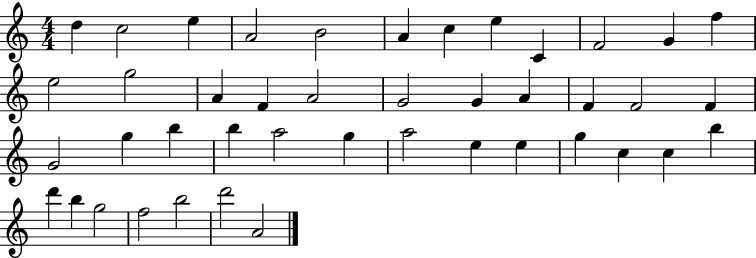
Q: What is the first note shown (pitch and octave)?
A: D5